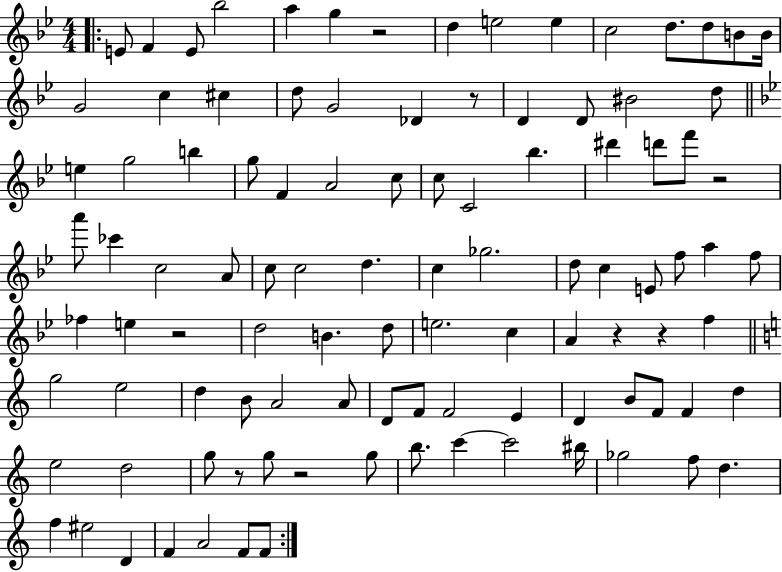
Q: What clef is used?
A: treble